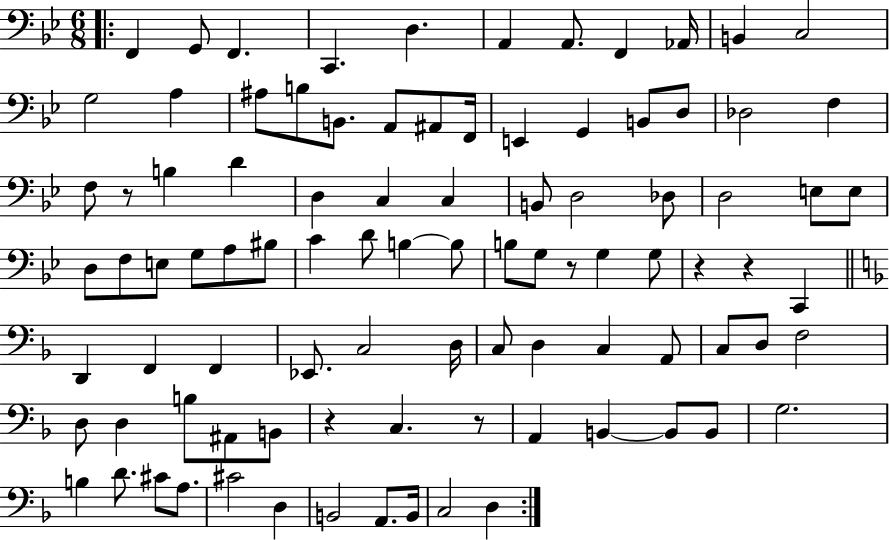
F2/q G2/e F2/q. C2/q. D3/q. A2/q A2/e. F2/q Ab2/s B2/q C3/h G3/h A3/q A#3/e B3/e B2/e. A2/e A#2/e F2/s E2/q G2/q B2/e D3/e Db3/h F3/q F3/e R/e B3/q D4/q D3/q C3/q C3/q B2/e D3/h Db3/e D3/h E3/e E3/e D3/e F3/e E3/e G3/e A3/e B#3/e C4/q D4/e B3/q B3/e B3/e G3/e R/e G3/q G3/e R/q R/q C2/q D2/q F2/q F2/q Eb2/e. C3/h D3/s C3/e D3/q C3/q A2/e C3/e D3/e F3/h D3/e D3/q B3/e A#2/e B2/e R/q C3/q. R/e A2/q B2/q B2/e B2/e G3/h. B3/q D4/e. C#4/e A3/e. C#4/h D3/q B2/h A2/e. B2/s C3/h D3/q